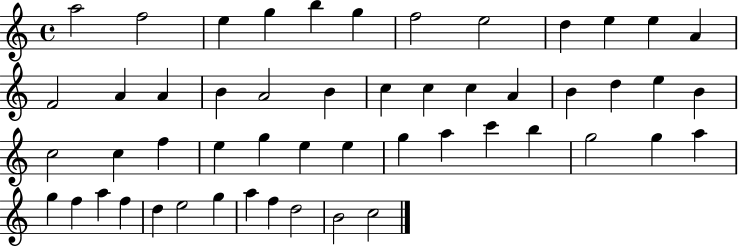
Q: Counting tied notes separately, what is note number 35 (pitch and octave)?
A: A5